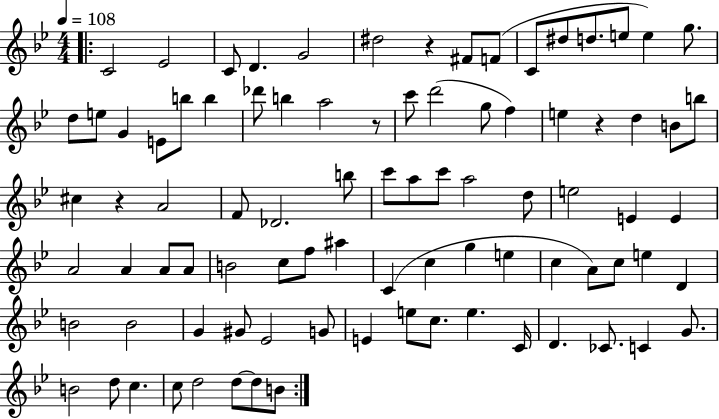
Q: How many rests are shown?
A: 4